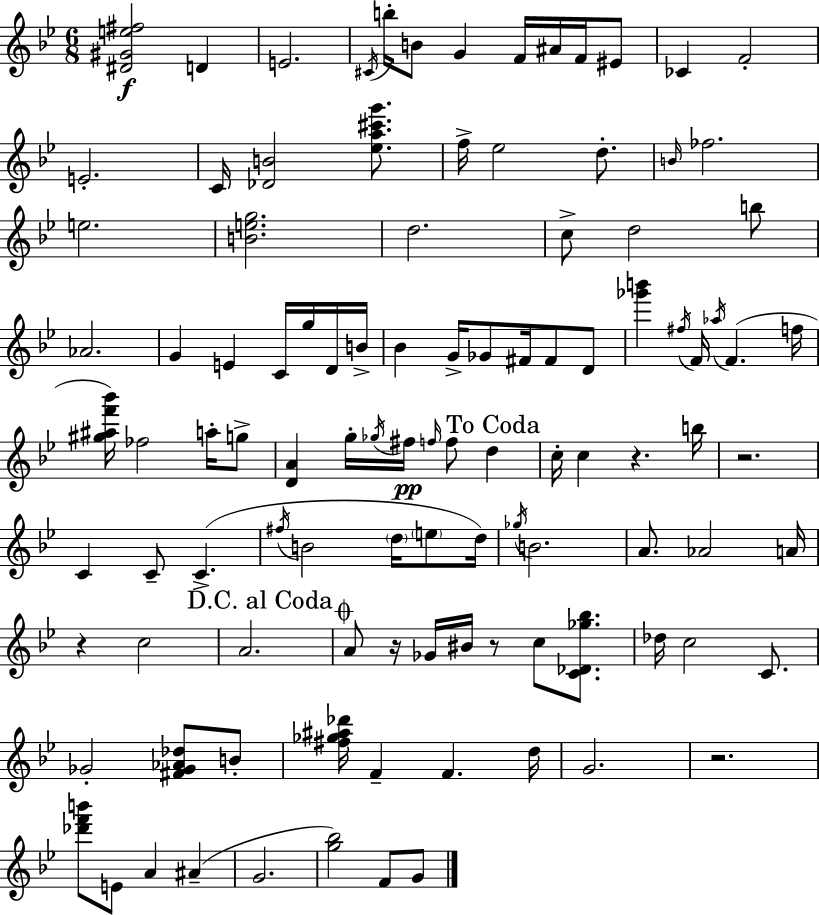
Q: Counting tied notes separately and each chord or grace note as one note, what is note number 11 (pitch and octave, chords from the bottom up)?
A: E#4